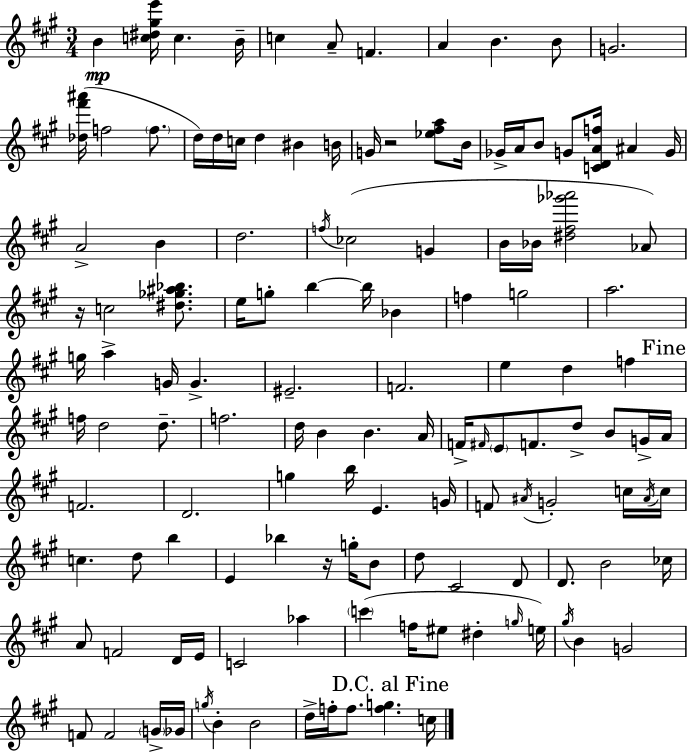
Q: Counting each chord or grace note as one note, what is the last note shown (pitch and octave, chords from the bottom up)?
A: C5